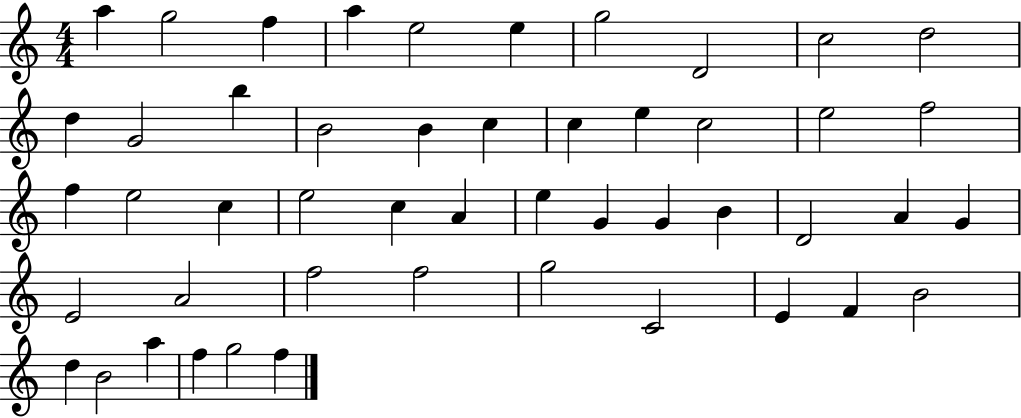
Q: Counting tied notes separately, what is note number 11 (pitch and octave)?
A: D5